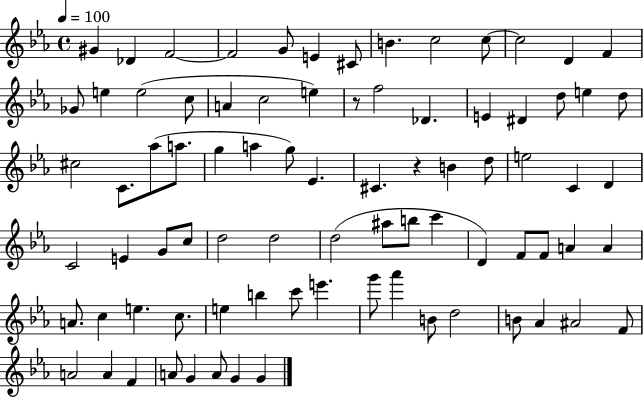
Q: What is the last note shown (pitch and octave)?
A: G4